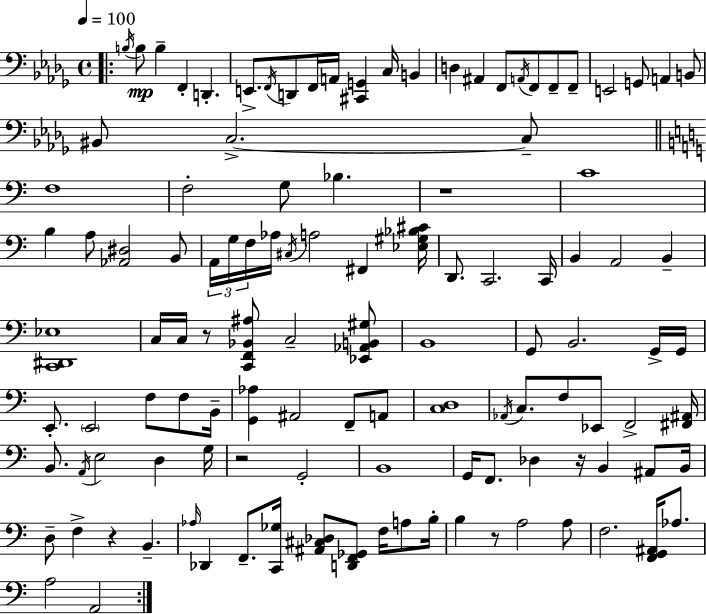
X:1
T:
M:C
L:1/8
Q:1/4=100
K:Bbm clef=bass
|: {/=B,/2} !mp!=B, !tenuto!=B,2 .F,,2 .=D,,3 | !accent!=E,,3/2 {/F,,/2} =D,, F,,/2 =A,,/2 [^C,,=G,,]2 =C,/2 =B,,2 | =D,2 ^A,,2 F,, {/=A,,/2} F,, !tenuto!F,, !tenuto!F,, | =E,,4 =G,, =A,,2 =B,, |
^B,, !accent!C,6- !tenuto!C, ||
K:Am clef=bass
F,8 | .F,4 G, _B,3 | z8 | C8 |
B,2 A, [_A,,^D,]4 B,, | (3A,,/2 G,/2 F,/2 _A,/2 {/^C,/2} =A,4 ^F,,2 [_E,^G,_B,^C]/2 | D,,3/2 C,,6 C,,/2 | B,,2 A,,4 !tenuto!B,,2 |
[C,,^D,,_E,]8 | C,/2 C,/2 z [C,,F,,_B,,^A,] !tenuto!C,4 [_E,,_A,,=B,,^G,] | B,,8 | G,, B,,6 !accent!G,,/2 G,,/2 |
.E,,3/2 E,,4 F, F, !tenuto!B,,/2 | [G,,_A,]2 ^A,,4 !tenuto!F,, =A,, | [C,D,]8 | {/_A,,/2} C,3/2 F, _E,, !accent!F,,4 [^F,,^A,,]/2 |
B,,3/2 {/A,,/2} E,4 D,2 G,/2 | z4 .G,,4 | B,,8 | G,,/2 F,,3/2 _D,2 z/2 B,,2 ^A,, B,,/2 |
!tenuto!D, !accent!F,2 z2 !tenuto!B,,3 | {_A,/2} _D,,2 !tenuto!F,,3/2 [C,,_G,]/2 [^A,,^C,_D,] [=D,,F,,_G,,] F,/2 =A, .B,/2 | B,2 z A,4 A, | F,6 [F,,G,,^A,,]/2 _A,3/2 |
A,4 A,,4 :|